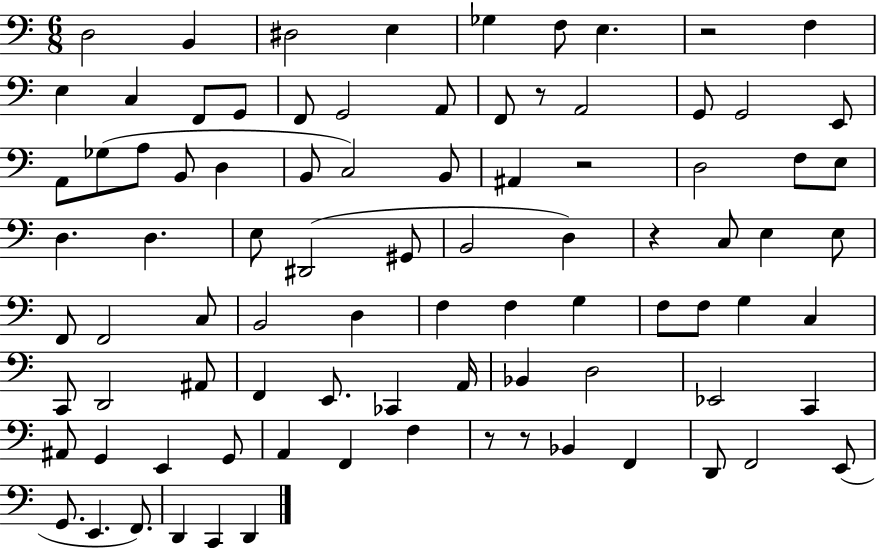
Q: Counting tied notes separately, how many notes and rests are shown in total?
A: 89